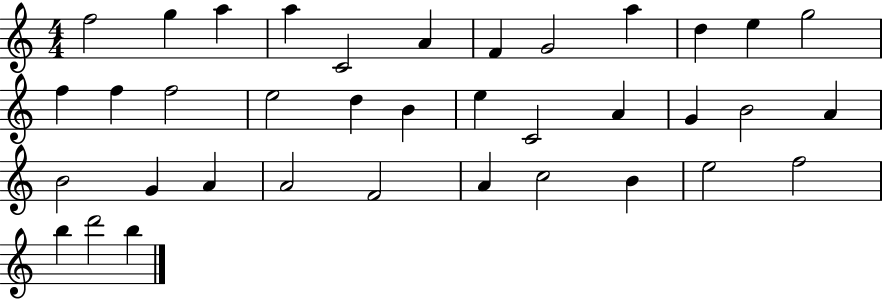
F5/h G5/q A5/q A5/q C4/h A4/q F4/q G4/h A5/q D5/q E5/q G5/h F5/q F5/q F5/h E5/h D5/q B4/q E5/q C4/h A4/q G4/q B4/h A4/q B4/h G4/q A4/q A4/h F4/h A4/q C5/h B4/q E5/h F5/h B5/q D6/h B5/q